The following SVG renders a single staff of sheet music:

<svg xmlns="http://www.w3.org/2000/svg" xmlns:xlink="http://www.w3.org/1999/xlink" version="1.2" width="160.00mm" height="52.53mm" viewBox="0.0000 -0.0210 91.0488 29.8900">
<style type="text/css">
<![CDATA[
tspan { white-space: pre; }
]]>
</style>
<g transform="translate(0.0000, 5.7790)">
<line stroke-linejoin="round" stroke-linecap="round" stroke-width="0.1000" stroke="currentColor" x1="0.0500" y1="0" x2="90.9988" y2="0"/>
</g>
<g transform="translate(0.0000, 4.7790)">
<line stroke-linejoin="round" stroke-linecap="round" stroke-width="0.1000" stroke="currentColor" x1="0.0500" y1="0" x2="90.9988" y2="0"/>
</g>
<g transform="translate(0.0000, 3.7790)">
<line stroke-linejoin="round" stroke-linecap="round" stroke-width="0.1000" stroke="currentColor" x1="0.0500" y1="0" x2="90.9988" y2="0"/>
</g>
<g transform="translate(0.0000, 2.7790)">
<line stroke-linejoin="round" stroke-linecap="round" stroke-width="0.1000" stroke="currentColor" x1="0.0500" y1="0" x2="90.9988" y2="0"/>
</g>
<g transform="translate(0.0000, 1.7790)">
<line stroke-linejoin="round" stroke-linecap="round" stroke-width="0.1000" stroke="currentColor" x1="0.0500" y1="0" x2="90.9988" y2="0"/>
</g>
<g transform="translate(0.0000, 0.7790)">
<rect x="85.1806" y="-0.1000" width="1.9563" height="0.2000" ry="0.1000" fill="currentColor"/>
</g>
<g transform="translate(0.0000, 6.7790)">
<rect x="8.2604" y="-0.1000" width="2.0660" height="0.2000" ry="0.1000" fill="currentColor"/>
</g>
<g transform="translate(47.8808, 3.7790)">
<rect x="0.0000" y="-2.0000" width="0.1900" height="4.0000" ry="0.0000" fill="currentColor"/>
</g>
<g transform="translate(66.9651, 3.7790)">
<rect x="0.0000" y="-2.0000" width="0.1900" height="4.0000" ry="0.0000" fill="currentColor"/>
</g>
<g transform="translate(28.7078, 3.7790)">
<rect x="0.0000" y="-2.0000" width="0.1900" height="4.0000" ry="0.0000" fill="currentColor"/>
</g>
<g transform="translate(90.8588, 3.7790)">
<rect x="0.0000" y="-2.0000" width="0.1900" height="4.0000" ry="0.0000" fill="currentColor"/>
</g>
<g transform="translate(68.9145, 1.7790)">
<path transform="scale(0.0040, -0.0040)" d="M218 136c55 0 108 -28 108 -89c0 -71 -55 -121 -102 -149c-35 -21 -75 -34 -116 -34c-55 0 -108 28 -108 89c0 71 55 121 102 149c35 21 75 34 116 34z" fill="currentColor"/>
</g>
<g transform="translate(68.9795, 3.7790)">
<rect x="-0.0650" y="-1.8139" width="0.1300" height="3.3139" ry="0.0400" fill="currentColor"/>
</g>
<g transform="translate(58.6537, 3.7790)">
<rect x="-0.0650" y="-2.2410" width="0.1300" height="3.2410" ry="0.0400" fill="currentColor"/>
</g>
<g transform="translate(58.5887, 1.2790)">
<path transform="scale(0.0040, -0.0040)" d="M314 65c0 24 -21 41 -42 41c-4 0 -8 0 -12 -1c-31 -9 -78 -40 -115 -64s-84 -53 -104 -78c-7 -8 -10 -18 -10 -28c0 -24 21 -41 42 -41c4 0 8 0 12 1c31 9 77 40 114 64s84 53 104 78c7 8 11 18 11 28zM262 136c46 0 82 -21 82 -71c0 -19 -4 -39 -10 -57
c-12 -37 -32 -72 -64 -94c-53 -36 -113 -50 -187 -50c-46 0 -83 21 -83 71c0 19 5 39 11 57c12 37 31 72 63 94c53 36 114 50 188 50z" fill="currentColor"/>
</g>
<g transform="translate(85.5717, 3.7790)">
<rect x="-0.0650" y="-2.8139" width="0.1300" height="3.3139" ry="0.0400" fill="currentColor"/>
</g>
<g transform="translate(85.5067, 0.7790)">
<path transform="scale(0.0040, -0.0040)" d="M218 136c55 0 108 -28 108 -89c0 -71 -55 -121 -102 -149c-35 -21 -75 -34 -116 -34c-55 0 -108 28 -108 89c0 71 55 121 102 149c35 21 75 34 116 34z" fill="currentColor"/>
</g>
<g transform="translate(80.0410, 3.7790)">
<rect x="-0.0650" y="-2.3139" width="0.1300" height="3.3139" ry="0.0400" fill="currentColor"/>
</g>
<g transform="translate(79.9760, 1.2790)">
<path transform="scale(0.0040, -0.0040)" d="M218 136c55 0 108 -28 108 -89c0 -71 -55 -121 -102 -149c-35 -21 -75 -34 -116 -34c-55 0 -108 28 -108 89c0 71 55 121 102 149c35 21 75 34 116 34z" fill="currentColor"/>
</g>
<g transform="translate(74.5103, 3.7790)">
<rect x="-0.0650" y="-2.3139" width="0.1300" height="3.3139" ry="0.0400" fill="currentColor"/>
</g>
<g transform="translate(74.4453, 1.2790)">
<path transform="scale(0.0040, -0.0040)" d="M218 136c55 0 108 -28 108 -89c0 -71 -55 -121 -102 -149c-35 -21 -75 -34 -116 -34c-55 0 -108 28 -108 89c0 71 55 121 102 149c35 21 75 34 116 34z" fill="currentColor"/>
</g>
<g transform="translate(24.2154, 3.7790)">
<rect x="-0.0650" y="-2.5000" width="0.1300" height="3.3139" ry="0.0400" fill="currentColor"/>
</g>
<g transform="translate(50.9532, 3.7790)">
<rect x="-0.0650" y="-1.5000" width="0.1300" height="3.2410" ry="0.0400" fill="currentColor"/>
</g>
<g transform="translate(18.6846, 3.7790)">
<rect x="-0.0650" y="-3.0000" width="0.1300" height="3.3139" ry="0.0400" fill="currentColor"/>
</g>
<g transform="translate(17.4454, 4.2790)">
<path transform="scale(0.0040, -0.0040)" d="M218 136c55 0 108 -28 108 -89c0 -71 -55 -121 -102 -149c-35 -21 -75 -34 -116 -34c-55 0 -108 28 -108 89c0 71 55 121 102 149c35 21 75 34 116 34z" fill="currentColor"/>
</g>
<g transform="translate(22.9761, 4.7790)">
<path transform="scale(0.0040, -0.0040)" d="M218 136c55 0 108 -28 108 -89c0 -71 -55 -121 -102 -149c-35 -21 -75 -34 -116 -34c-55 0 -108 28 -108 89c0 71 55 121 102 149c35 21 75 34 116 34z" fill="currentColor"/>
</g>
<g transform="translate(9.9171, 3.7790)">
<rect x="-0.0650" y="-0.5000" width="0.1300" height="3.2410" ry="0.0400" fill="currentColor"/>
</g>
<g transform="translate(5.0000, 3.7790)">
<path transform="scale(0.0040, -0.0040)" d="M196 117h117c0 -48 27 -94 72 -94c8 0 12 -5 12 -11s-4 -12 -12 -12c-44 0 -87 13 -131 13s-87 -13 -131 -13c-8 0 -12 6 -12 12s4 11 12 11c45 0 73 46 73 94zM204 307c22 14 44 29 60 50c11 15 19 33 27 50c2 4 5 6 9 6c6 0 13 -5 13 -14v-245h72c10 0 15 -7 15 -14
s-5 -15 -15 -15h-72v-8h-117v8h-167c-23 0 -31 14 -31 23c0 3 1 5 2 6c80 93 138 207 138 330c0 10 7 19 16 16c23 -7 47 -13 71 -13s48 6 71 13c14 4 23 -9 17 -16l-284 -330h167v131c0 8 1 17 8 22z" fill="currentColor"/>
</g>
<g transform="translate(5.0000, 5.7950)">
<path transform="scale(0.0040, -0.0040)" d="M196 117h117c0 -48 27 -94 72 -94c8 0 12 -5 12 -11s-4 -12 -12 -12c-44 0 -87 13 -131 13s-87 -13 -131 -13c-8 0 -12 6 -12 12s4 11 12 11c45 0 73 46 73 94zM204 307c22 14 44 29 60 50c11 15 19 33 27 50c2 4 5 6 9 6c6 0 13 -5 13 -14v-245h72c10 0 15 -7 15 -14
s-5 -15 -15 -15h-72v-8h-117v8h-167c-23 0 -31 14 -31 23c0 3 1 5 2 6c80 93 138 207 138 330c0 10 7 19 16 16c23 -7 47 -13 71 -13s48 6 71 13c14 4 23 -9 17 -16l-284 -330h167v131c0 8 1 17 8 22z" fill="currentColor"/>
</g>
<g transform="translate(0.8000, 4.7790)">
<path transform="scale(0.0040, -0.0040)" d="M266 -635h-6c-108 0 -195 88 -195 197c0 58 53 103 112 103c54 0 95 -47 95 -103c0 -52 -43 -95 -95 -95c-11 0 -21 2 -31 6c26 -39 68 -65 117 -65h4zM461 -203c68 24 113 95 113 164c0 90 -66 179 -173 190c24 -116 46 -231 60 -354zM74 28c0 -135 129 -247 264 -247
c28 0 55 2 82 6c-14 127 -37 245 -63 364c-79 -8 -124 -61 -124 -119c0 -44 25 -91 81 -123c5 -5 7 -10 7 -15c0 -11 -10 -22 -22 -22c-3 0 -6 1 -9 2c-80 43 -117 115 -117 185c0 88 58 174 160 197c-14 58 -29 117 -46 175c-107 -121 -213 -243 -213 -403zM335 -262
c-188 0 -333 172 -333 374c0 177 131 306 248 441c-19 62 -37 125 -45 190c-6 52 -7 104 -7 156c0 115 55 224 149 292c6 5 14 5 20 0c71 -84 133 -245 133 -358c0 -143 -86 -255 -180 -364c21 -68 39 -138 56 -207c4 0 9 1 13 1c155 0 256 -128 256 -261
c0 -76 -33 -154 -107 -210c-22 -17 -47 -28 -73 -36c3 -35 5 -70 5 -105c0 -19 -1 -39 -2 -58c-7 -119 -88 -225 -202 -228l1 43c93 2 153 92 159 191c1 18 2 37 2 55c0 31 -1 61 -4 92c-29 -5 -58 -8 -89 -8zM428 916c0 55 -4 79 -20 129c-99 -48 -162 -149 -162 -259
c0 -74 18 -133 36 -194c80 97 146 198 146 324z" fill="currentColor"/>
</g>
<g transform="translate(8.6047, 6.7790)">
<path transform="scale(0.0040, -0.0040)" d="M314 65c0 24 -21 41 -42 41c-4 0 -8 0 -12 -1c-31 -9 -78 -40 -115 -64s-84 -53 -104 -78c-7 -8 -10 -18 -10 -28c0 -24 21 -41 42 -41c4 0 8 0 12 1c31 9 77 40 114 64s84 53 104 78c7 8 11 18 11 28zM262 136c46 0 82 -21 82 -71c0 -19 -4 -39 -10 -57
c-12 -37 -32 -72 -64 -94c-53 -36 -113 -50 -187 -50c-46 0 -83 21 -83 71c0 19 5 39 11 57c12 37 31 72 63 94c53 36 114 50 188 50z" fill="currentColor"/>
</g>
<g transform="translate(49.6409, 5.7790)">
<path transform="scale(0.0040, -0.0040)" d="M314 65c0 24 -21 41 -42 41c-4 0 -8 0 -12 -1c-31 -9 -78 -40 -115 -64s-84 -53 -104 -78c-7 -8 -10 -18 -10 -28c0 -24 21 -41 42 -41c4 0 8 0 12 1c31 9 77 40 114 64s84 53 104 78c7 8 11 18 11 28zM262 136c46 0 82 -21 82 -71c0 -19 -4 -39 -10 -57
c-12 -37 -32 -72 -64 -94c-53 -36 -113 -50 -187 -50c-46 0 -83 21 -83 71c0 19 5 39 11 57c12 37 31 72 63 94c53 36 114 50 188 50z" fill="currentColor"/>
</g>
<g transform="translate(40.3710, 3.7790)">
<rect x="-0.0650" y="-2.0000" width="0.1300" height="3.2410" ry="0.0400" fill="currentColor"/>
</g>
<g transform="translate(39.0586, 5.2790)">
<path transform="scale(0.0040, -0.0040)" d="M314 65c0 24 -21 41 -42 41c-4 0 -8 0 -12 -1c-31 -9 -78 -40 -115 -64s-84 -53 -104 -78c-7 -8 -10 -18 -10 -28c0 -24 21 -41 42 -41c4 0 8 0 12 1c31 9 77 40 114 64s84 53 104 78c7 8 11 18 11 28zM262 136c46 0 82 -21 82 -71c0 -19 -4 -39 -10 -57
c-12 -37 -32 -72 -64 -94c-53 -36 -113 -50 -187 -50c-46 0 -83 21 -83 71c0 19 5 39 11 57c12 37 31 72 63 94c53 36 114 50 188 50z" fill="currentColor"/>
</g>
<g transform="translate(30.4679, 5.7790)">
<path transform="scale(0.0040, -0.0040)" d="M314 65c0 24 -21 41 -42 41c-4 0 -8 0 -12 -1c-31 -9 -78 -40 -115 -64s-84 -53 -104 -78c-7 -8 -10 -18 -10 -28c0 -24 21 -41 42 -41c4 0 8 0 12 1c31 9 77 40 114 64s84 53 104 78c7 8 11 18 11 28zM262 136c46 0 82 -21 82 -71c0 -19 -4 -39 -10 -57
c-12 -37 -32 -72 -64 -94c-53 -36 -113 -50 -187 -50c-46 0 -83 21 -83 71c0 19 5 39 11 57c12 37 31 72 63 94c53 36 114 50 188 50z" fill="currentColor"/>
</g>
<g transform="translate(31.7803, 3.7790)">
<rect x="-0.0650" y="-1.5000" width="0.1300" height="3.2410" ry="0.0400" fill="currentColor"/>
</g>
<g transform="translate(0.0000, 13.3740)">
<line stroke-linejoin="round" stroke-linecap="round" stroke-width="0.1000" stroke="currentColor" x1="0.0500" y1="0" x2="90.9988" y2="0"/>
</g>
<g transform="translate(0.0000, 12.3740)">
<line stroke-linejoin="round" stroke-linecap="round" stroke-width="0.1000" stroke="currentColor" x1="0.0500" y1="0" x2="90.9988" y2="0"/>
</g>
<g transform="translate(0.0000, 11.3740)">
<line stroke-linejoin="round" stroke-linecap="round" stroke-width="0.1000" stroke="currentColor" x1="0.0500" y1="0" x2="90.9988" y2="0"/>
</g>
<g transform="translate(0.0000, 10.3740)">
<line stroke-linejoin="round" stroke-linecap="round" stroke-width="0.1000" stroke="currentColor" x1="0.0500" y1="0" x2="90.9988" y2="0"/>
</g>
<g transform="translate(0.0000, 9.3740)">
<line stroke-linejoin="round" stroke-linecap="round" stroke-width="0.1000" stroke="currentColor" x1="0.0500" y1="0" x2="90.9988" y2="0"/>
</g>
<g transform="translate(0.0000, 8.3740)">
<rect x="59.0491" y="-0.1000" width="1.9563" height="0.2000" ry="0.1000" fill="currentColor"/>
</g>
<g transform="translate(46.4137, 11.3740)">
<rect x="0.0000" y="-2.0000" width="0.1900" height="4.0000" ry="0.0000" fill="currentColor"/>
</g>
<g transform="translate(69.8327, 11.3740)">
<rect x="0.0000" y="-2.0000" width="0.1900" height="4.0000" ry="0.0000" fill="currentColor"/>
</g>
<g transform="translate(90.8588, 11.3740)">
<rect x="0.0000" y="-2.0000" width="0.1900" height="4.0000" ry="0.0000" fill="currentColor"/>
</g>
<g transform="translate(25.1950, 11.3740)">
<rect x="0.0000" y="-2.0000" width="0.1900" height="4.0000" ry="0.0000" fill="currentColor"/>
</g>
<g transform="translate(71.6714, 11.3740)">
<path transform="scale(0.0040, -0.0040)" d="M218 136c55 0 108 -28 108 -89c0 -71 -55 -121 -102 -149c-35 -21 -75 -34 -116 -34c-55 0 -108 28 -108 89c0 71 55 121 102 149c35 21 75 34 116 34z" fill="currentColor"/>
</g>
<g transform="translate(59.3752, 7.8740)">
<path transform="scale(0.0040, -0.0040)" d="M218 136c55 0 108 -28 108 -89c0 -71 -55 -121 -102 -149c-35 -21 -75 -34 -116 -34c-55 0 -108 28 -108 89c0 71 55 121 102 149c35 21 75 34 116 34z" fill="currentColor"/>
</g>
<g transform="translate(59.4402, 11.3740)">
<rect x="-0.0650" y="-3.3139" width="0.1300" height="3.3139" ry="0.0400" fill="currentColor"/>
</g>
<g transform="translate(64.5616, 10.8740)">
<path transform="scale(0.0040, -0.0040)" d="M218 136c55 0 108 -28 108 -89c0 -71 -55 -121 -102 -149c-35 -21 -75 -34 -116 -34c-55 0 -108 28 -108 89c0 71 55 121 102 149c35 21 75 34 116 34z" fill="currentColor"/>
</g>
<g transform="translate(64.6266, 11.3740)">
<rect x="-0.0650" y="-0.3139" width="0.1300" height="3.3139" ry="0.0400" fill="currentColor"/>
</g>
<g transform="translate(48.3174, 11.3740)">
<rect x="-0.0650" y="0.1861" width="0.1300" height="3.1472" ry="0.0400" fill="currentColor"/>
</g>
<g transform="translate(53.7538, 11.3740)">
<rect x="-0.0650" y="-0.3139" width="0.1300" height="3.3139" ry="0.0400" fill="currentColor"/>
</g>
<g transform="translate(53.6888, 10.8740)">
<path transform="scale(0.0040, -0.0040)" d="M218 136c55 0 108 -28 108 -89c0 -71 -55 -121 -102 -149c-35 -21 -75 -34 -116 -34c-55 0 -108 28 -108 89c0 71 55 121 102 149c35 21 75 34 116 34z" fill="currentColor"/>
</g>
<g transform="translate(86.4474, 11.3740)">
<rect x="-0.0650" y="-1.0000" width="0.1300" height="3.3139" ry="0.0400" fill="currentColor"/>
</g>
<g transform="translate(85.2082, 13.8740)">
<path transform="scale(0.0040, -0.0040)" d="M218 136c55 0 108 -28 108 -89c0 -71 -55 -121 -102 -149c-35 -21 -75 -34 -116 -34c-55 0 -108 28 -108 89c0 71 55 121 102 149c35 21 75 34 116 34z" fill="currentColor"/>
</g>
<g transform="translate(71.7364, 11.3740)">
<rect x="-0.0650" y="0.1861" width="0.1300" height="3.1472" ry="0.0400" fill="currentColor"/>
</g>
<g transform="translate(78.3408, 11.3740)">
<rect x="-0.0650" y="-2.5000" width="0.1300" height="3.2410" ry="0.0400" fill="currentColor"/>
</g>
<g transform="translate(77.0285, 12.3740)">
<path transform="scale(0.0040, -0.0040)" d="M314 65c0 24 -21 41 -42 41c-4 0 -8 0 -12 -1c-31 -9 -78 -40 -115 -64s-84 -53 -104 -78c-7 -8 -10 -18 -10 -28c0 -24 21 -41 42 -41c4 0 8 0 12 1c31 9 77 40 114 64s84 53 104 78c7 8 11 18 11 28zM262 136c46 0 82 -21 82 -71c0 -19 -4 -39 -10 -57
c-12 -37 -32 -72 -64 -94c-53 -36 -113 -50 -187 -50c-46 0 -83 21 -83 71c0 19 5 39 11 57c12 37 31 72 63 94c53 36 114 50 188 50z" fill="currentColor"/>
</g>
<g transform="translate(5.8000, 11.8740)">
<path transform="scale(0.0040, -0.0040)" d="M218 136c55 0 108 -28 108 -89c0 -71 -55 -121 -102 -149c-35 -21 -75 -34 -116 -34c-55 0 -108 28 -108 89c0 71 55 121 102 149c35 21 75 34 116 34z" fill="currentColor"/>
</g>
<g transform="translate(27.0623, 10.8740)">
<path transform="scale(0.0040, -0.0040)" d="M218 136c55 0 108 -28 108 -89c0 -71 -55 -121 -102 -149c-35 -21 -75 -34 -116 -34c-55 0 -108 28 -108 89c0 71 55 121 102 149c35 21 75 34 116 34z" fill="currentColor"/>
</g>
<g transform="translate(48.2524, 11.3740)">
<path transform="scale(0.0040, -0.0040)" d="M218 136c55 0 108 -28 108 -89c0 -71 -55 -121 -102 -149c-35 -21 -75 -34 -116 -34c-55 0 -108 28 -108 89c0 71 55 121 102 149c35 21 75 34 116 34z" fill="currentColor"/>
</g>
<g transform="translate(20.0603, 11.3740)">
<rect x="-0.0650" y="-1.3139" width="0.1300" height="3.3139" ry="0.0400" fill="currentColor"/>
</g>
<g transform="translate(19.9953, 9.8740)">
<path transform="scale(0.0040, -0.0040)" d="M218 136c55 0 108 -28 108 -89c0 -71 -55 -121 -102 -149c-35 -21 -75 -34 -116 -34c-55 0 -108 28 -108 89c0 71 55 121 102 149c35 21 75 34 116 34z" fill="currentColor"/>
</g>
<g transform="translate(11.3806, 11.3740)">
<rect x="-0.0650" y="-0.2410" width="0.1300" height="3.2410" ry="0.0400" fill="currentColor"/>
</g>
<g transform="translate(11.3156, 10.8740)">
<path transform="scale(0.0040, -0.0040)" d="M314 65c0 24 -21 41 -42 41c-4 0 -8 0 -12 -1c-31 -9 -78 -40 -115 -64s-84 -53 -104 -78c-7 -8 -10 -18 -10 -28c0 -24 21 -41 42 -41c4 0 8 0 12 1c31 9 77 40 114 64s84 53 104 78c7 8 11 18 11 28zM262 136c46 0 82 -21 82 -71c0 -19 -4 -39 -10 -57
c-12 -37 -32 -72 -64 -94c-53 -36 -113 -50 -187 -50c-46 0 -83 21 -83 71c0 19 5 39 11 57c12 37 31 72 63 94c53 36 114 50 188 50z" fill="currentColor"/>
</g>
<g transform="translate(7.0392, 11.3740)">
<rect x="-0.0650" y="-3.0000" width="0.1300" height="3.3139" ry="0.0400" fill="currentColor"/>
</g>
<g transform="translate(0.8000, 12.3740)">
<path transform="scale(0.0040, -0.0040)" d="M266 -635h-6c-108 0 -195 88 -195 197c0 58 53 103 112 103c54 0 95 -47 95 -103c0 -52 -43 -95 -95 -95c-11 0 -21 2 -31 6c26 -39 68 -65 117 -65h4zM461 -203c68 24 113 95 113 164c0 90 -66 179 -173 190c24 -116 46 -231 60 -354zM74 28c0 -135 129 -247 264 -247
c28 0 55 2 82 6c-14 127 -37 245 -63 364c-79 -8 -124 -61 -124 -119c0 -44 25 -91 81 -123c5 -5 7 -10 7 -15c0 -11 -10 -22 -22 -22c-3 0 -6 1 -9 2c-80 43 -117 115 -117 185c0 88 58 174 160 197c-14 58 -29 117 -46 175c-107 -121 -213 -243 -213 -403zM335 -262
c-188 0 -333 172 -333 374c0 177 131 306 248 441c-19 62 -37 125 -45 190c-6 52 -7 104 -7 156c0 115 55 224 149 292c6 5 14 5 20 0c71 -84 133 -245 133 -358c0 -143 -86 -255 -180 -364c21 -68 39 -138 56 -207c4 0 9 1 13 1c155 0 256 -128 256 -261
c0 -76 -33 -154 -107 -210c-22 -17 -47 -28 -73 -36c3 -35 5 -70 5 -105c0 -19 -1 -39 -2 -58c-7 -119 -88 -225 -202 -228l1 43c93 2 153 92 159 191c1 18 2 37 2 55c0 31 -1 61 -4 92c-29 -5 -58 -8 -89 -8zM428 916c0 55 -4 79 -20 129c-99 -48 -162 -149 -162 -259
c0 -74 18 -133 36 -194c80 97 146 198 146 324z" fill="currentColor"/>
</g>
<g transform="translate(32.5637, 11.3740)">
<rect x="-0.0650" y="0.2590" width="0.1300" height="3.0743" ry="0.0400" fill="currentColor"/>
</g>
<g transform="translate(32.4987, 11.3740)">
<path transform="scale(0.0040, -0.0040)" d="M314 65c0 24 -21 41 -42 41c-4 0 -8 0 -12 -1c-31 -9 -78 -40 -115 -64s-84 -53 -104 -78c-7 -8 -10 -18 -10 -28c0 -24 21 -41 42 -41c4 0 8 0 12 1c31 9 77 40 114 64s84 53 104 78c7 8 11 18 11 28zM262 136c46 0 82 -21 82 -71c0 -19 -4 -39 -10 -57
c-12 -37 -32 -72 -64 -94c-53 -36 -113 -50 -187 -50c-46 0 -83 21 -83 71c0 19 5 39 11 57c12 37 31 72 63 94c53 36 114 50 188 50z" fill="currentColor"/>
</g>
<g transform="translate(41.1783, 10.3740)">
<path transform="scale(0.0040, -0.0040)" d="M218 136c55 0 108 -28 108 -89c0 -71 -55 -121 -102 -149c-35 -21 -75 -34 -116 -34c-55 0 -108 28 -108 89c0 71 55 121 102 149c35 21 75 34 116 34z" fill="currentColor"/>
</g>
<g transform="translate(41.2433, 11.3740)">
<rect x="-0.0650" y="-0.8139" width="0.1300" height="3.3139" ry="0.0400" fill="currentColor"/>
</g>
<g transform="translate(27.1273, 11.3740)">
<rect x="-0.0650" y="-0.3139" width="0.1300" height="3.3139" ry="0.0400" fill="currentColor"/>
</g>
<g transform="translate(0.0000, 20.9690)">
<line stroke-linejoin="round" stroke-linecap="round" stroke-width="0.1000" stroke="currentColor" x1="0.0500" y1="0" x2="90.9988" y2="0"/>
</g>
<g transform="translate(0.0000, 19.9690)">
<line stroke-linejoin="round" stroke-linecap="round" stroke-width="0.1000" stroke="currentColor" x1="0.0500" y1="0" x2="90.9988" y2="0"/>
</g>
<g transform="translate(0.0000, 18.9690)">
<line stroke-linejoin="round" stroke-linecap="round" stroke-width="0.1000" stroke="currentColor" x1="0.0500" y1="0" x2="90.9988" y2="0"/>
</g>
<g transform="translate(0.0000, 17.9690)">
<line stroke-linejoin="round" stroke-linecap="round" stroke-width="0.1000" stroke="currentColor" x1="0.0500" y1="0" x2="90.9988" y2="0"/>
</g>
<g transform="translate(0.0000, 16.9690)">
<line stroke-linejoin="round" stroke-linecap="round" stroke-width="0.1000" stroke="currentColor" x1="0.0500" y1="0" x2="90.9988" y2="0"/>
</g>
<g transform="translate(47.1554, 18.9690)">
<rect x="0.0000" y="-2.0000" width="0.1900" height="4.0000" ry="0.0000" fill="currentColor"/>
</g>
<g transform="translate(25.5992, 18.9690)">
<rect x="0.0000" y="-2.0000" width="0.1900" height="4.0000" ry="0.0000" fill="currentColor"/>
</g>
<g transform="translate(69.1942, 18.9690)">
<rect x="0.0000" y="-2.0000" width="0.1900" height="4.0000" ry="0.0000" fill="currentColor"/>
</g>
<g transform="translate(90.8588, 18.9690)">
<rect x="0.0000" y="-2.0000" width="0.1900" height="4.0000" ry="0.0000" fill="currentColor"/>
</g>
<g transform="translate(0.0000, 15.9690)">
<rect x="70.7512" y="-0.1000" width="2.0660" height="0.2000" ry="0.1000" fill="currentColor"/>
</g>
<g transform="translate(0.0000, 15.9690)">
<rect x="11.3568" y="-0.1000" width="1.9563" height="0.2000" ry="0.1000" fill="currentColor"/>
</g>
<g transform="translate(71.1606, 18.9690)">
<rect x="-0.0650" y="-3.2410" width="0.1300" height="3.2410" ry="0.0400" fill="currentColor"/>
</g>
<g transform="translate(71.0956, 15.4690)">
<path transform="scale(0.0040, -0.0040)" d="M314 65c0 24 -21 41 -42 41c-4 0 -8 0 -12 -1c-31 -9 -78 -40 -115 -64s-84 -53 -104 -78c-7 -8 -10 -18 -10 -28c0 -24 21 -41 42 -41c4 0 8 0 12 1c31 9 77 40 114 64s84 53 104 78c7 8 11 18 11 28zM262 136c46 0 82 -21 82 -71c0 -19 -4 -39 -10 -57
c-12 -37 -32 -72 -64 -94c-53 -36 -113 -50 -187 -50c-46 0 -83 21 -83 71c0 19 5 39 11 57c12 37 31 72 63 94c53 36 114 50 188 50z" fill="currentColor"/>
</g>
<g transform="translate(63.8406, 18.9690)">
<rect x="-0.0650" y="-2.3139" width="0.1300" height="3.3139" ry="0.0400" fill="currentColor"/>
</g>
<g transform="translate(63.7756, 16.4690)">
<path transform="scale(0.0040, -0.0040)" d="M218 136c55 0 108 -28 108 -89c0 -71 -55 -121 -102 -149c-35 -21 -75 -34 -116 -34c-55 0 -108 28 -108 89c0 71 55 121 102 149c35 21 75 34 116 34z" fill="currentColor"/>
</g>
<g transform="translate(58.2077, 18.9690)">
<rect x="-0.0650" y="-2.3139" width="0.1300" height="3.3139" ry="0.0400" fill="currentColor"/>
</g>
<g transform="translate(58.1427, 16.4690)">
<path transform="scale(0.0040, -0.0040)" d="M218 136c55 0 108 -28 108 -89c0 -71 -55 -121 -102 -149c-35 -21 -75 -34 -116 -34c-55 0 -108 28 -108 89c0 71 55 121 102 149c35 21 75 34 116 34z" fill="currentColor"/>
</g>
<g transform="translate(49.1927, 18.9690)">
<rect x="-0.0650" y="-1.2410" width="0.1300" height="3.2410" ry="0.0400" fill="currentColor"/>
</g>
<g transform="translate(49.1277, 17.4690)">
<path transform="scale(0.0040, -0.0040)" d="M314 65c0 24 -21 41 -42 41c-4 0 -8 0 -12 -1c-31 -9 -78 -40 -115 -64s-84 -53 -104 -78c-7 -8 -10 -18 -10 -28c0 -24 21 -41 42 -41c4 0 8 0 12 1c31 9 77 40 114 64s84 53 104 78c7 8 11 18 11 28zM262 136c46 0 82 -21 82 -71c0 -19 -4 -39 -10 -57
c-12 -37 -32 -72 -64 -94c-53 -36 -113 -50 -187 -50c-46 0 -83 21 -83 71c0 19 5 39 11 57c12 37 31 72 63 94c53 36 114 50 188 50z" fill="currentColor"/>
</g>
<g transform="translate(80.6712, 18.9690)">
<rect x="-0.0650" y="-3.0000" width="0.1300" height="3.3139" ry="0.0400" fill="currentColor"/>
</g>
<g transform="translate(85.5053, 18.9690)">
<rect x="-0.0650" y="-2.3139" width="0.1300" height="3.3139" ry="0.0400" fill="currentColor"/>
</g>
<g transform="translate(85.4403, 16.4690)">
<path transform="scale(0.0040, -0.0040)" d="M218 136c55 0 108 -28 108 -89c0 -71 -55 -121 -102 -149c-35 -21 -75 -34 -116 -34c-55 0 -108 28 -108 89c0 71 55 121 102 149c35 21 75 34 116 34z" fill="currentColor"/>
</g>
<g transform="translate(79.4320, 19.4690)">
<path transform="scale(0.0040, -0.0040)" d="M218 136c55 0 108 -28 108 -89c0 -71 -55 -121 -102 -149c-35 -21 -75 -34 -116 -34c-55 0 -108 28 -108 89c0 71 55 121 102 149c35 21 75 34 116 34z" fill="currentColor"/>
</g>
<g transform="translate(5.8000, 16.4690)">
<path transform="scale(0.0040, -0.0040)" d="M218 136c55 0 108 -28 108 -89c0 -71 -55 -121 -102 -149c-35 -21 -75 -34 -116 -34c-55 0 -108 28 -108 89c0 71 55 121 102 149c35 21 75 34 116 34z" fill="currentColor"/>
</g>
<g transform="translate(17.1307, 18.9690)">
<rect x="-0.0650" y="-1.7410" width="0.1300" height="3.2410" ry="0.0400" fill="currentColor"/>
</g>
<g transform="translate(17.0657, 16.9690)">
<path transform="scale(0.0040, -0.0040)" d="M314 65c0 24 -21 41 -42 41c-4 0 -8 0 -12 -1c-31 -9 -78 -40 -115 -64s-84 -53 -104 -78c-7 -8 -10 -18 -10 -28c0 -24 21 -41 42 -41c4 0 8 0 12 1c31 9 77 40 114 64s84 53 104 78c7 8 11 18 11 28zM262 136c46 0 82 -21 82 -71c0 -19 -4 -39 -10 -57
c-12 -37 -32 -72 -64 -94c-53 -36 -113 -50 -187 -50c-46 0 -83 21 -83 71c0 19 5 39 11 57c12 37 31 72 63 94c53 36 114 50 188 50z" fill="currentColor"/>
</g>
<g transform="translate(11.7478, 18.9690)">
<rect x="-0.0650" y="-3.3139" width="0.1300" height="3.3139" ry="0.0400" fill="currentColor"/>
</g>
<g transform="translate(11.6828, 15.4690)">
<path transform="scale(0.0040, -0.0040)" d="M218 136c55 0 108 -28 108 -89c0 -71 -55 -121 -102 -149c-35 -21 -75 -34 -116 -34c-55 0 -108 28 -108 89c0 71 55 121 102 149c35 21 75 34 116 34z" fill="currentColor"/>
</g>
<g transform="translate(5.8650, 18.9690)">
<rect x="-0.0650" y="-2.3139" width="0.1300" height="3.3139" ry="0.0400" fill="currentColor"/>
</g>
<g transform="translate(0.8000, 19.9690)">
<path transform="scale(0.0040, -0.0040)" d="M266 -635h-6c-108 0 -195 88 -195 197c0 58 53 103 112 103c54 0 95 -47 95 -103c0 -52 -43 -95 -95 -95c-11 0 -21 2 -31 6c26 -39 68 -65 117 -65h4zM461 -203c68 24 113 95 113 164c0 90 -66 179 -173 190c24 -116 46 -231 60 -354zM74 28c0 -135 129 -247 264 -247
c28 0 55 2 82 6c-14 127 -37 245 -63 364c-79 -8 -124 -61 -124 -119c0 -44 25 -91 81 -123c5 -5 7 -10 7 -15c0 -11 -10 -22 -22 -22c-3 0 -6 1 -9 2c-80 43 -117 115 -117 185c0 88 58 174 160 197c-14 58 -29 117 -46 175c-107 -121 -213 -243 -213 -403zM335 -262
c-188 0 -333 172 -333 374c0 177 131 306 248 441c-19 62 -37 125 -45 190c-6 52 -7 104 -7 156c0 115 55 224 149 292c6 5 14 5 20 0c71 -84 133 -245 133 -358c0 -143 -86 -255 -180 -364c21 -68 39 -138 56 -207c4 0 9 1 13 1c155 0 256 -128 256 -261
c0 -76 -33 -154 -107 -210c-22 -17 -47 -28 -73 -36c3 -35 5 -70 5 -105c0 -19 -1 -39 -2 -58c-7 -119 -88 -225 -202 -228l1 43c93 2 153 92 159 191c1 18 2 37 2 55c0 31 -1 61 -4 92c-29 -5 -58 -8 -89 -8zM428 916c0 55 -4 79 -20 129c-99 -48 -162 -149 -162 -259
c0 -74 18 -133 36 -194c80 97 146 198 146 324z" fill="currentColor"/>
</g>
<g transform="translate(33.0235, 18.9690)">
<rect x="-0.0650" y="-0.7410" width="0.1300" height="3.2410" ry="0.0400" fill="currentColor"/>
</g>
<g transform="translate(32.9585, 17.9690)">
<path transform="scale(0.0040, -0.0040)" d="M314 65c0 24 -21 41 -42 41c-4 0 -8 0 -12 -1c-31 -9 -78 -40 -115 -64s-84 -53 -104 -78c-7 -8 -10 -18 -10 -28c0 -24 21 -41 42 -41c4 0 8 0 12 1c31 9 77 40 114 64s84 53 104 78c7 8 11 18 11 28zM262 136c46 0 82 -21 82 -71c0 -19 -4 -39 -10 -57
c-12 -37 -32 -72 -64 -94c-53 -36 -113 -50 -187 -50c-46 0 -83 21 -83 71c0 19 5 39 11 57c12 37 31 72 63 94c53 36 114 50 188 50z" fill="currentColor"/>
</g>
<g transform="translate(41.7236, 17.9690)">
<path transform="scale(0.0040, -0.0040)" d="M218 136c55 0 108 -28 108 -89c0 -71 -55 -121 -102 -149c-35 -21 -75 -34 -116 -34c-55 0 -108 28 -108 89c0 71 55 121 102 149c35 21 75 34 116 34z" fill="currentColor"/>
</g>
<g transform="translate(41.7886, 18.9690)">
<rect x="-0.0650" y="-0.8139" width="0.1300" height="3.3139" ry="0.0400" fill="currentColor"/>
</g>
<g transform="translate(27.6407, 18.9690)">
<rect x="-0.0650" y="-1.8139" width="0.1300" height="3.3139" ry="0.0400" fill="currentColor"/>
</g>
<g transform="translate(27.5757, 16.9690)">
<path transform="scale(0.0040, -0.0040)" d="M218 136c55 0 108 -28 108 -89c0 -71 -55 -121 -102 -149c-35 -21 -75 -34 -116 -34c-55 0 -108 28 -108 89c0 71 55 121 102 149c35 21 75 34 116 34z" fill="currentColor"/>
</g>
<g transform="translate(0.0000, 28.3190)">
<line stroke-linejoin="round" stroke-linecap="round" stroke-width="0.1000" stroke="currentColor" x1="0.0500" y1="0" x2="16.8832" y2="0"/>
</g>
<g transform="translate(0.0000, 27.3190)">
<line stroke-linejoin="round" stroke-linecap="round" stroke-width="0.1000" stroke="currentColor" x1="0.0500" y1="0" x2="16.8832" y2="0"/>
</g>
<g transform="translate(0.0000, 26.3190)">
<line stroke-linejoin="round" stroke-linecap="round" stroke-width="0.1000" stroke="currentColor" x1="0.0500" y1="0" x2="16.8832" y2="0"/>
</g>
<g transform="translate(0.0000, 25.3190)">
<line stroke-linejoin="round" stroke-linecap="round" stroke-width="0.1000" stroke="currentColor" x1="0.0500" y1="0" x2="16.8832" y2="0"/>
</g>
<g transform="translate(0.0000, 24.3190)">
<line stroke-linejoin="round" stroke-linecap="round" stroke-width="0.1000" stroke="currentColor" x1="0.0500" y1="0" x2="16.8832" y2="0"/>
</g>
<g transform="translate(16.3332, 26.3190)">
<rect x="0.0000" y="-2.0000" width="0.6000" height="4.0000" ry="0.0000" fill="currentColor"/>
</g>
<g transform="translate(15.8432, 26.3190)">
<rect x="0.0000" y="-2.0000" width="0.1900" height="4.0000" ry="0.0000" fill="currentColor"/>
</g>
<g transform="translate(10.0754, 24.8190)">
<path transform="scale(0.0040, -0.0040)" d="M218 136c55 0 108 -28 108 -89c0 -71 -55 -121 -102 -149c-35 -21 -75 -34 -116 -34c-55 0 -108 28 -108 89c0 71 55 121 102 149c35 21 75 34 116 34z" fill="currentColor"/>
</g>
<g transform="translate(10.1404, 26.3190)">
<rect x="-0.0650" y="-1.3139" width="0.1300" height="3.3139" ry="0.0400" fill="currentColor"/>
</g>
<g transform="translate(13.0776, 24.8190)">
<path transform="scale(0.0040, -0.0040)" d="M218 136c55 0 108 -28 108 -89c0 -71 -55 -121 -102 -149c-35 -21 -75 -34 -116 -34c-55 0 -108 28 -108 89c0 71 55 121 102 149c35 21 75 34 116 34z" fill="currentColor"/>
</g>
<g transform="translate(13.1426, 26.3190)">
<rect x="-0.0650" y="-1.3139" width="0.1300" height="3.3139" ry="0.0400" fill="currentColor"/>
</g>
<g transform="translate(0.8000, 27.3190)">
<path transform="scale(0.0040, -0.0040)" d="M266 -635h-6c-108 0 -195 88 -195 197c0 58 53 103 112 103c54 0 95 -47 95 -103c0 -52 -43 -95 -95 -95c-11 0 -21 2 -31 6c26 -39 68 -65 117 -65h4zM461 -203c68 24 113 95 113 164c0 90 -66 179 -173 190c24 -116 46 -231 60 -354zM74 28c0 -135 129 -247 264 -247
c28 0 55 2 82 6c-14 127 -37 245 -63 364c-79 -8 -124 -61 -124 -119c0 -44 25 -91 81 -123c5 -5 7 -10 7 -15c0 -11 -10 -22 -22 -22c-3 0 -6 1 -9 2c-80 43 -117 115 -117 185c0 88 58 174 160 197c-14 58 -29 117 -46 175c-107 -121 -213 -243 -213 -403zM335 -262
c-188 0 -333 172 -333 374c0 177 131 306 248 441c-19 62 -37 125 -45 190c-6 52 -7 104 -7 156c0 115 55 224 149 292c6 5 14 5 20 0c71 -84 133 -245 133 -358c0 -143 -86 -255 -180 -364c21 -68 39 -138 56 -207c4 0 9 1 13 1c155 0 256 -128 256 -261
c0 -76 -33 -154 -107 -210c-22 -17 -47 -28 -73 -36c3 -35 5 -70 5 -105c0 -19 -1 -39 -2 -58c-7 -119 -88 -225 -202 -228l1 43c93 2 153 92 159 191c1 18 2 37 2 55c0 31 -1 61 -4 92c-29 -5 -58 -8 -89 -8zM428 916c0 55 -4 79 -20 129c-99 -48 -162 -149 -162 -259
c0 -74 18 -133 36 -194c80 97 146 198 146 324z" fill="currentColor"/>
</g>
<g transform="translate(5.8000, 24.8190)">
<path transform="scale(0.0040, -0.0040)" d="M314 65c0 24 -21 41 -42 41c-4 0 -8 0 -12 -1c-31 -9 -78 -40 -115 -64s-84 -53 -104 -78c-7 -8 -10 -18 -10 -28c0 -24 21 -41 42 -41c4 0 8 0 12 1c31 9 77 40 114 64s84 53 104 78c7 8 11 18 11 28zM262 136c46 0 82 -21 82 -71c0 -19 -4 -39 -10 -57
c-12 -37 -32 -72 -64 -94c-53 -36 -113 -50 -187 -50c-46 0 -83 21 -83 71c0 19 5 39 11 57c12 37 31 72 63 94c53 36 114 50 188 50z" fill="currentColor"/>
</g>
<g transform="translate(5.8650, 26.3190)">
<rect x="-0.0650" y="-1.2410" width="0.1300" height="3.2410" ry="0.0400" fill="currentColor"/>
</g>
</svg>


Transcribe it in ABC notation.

X:1
T:
M:4/4
L:1/8
K:C
C4 A2 G2 | E4 F4 | E4 g4 | f2 g2 g2 a2 |
A2 c4 e2 | c2 B4 d2 | B2 c2 b2 c2 | B2 G4 D2 |
g2 b2 f4 | f2 d4 d2 | e4 g2 g2 | b4 A2 g2 |
e4 e2 e2 |]